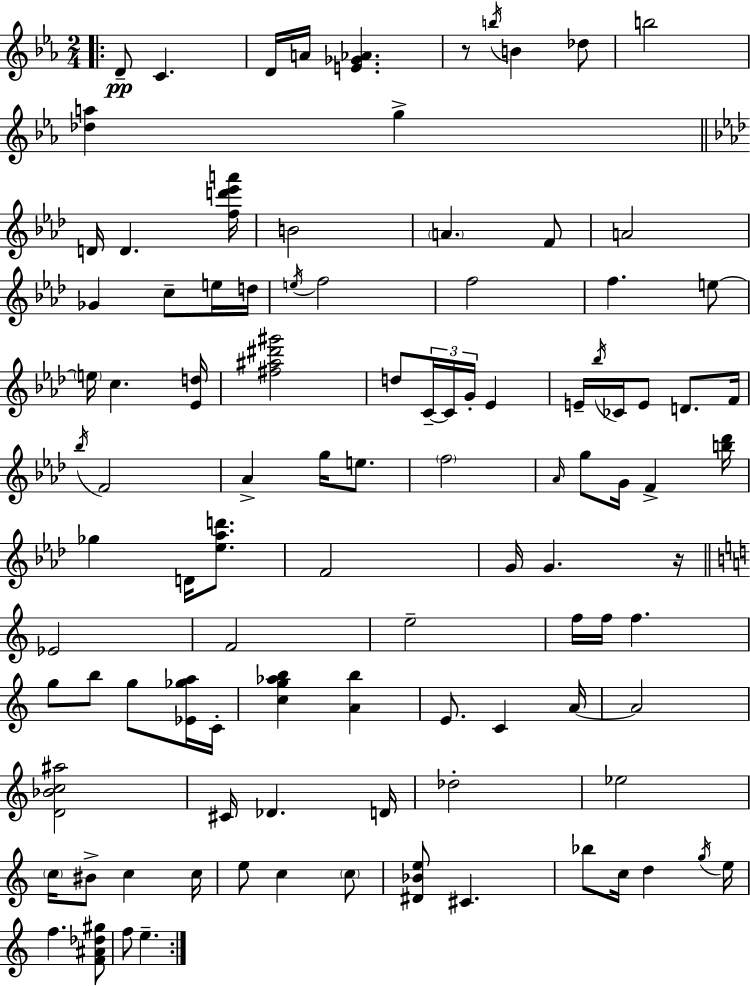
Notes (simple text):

D4/e C4/q. D4/s A4/s [E4,Gb4,Ab4]/q. R/e {B5/s} B4/q Db5/e B5/h [Db5,A5]/q G5/q D4/s D4/q. [F5,D6,Eb6,A6]/s B4/h A4/q. F4/e A4/h Gb4/q C5/e E5/s D5/s {E5/s} F5/h F5/h F5/q. E5/e E5/s C5/q. [Eb4,D5]/s [F#5,A#5,D#6,G#6]/h D5/e 3(C4/s C4/s G4/s) Eb4/q E4/s {Bb5/s} Cb4/s E4/e D4/e. F4/s {Bb5/s} F4/h Ab4/q G5/s E5/e. F5/h {Ab4/s} G5/e G4/s F4/q [B5,Db6]/s Gb5/q D4/s [Eb5,Ab5,D6]/e. F4/h G4/s G4/q. R/s Eb4/h F4/h E5/h F5/s F5/s F5/q. G5/e B5/e G5/e [Eb4,Gb5,A5]/s C4/s [C5,G5,Ab5,B5]/q [A4,B5]/q E4/e. C4/q A4/s A4/h [D4,Bb4,C5,A#5]/h C#4/s Db4/q. D4/s Db5/h Eb5/h C5/s B#4/e C5/q C5/s E5/e C5/q C5/e [D#4,Bb4,E5]/e C#4/q. Bb5/e C5/s D5/q {G5/s} E5/s F5/q. [F4,A#4,Db5,G#5]/e F5/e E5/q.